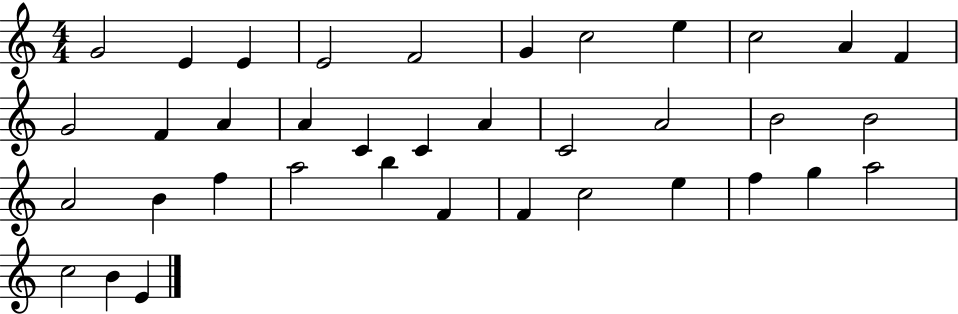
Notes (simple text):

G4/h E4/q E4/q E4/h F4/h G4/q C5/h E5/q C5/h A4/q F4/q G4/h F4/q A4/q A4/q C4/q C4/q A4/q C4/h A4/h B4/h B4/h A4/h B4/q F5/q A5/h B5/q F4/q F4/q C5/h E5/q F5/q G5/q A5/h C5/h B4/q E4/q